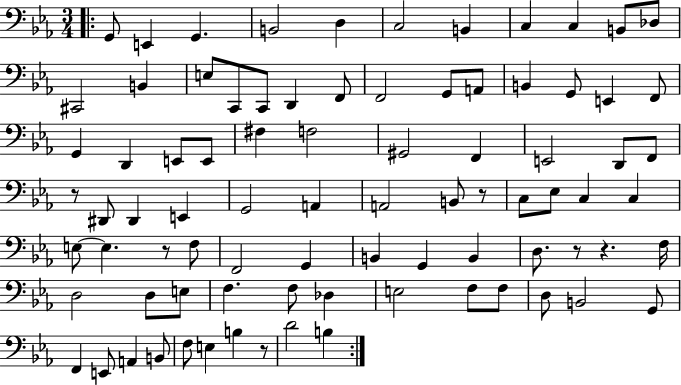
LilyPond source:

{
  \clef bass
  \numericTimeSignature
  \time 3/4
  \key ees \major
  \repeat volta 2 { \bar ".|:" g,8 e,4 g,4. | b,2 d4 | c2 b,4 | c4 c4 b,8 des8 | \break cis,2 b,4 | e8 c,8 c,8 d,4 f,8 | f,2 g,8 a,8 | b,4 g,8 e,4 f,8 | \break g,4 d,4 e,8 e,8 | fis4 f2 | gis,2 f,4 | e,2 d,8 f,8 | \break r8 dis,8 dis,4 e,4 | g,2 a,4 | a,2 b,8 r8 | c8 ees8 c4 c4 | \break e8~ e4. r8 f8 | f,2 g,4 | b,4 g,4 b,4 | d8. r8 r4. f16 | \break d2 d8 e8 | f4. f8 des4 | e2 f8 f8 | d8 b,2 g,8 | \break f,4 e,8 a,4 b,8 | f8 e4 b4 r8 | d'2 b4 | }
}